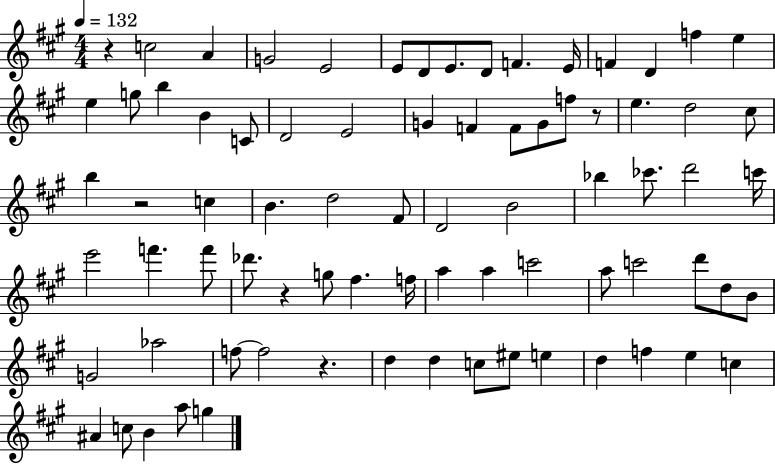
{
  \clef treble
  \numericTimeSignature
  \time 4/4
  \key a \major
  \tempo 4 = 132
  r4 c''2 a'4 | g'2 e'2 | e'8 d'8 e'8. d'8 f'4. e'16 | f'4 d'4 f''4 e''4 | \break e''4 g''8 b''4 b'4 c'8 | d'2 e'2 | g'4 f'4 f'8 g'8 f''8 r8 | e''4. d''2 cis''8 | \break b''4 r2 c''4 | b'4. d''2 fis'8 | d'2 b'2 | bes''4 ces'''8. d'''2 c'''16 | \break e'''2 f'''4. f'''8 | des'''8. r4 g''8 fis''4. f''16 | a''4 a''4 c'''2 | a''8 c'''2 d'''8 d''8 b'8 | \break g'2 aes''2 | f''8~ f''2 r4. | d''4 d''4 c''8 eis''8 e''4 | d''4 f''4 e''4 c''4 | \break ais'4 c''8 b'4 a''8 g''4 | \bar "|."
}